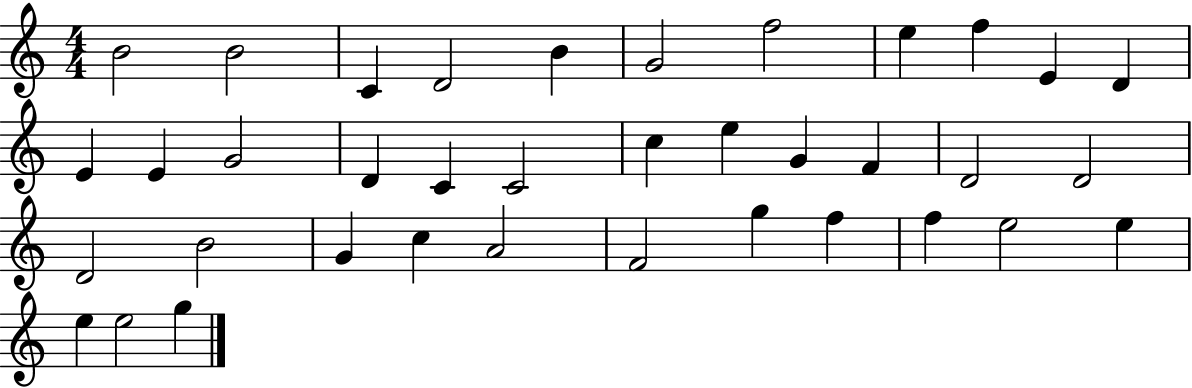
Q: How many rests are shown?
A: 0